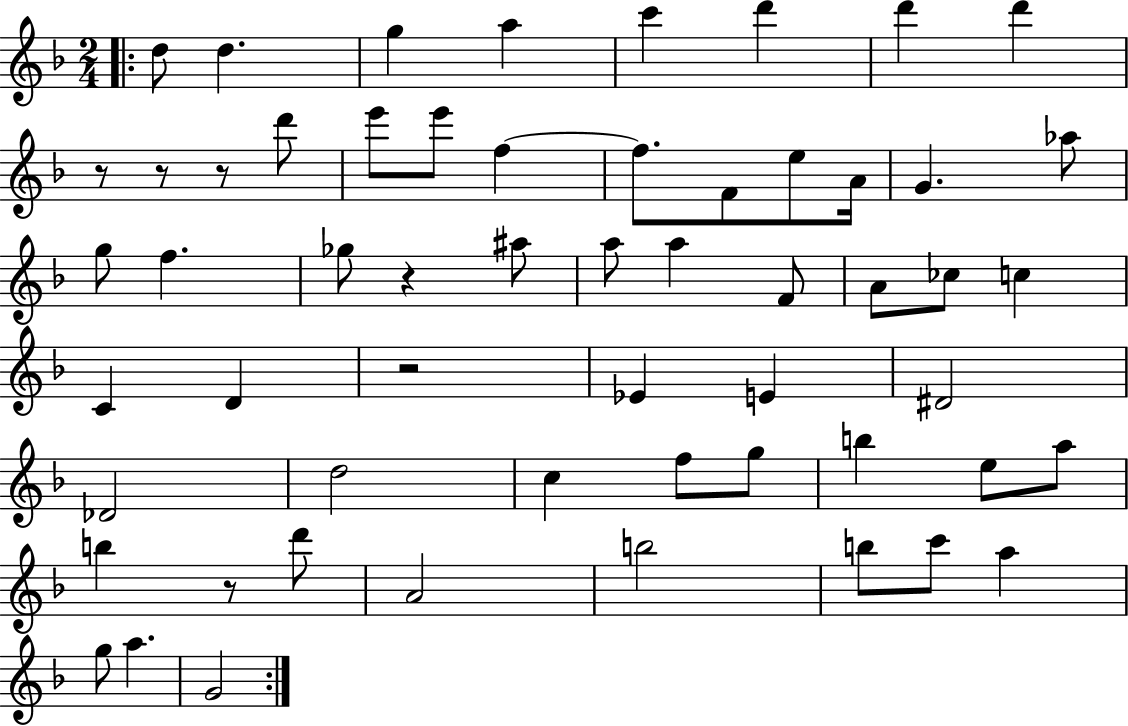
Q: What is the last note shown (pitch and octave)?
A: G4